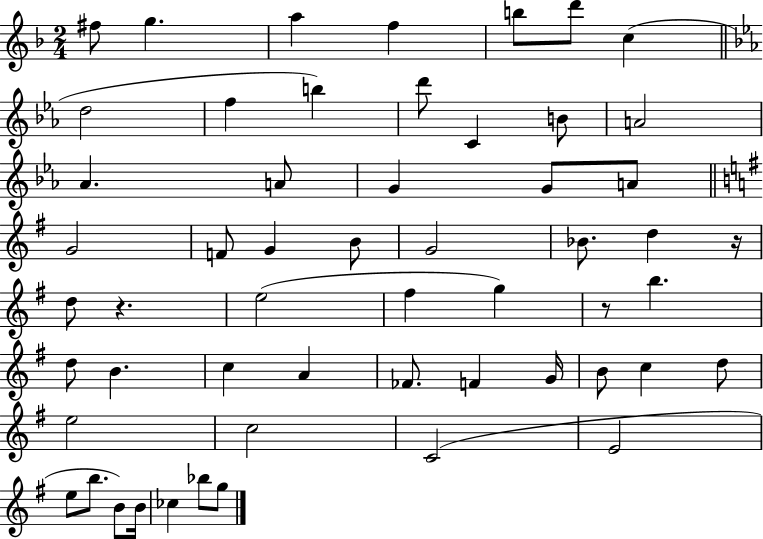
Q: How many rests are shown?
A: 3